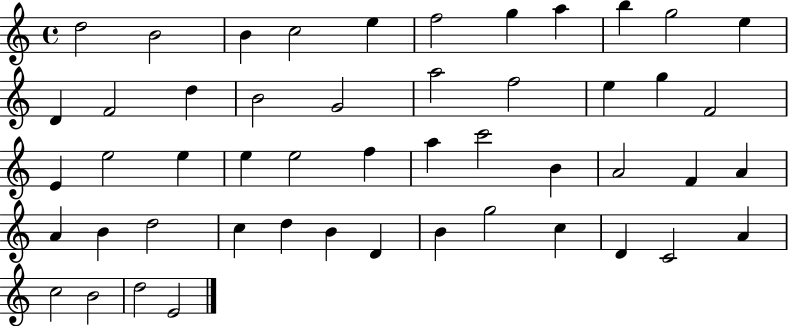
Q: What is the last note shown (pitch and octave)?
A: E4